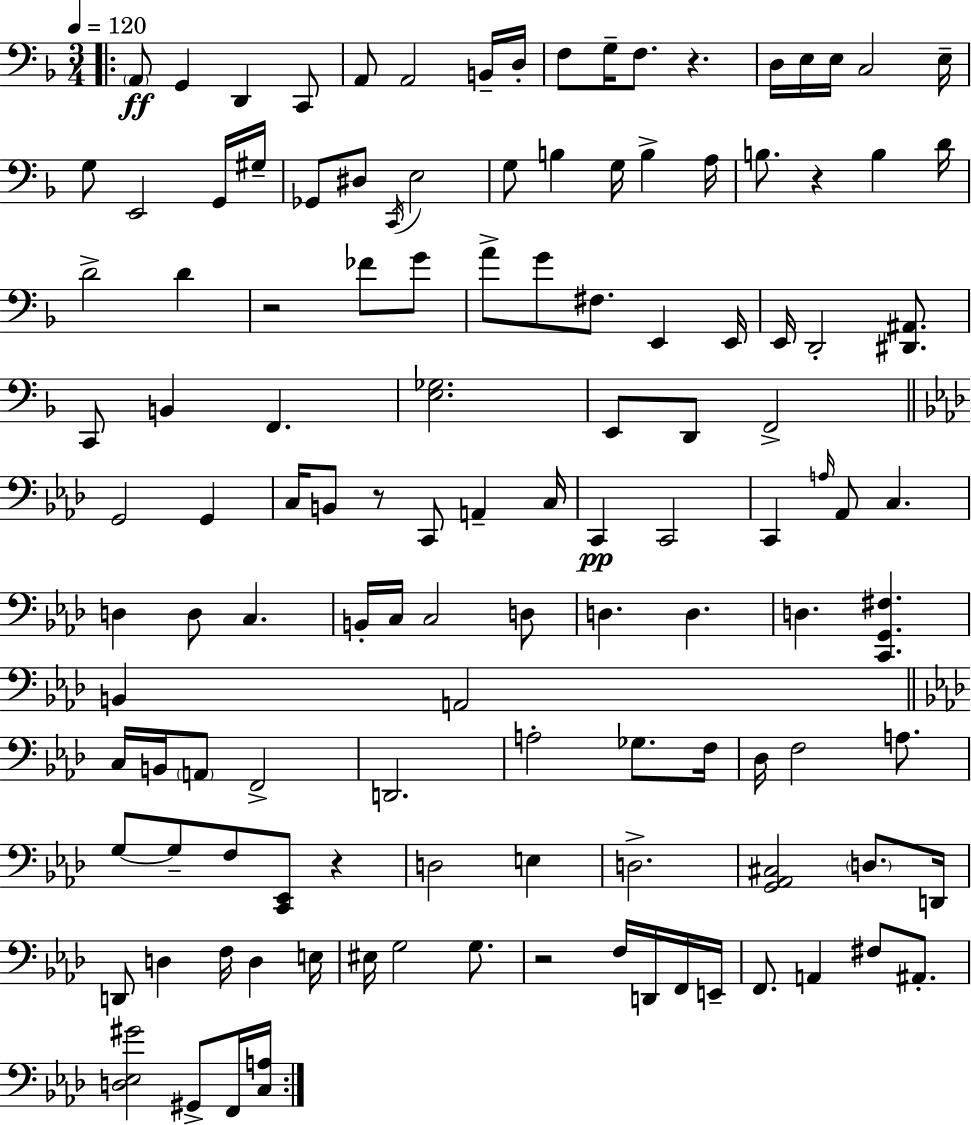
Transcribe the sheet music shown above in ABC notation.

X:1
T:
M:3/4
L:1/8
Q:1/4=120
K:F clef=bass
|: !ff!A,, G,,2 D,,2 C,, | A,, A,,4 !tenuto!=B,,/2 .D,/2 | F, !tenuto!G,/2 F,3/2 z3 | D,/2 E,/2 E,/2 C,4 !tenuto!E,/2 |
G, E,,4 G,,/2 !tenuto!^G,/2 | _G,, ^D, {/C,,/2} E,4 | G, =B,2 G,/2 !accent!=B,2 A,/2 | =B,3/2 z2 =B,2 D/2 |
!accent!D4 D2 | z4 _F G | !accent!A G ^F,3/2 E,,2 E,,/2 | E,,/2 .D,,4 [^D,,^A,,]3/2 |
C,, =B,,2 F,,3 | [E,_G,]6 | E,, D,, !accent!F,,4 ||
K:Ab clef=bass
G,,4 G,,2 | C,/2 =B,, z C,, !tenuto!=A,,2 C,/2 | !pp!C,,2 C,,4 | C,,2 {=A,/2} _A,, C,3 |
=D,2 =D, C,3 | .=B,,/2 C,/2 C,4 =D, | =D,3 =D,3 | =D,3 [C,,G,,^F,]3 |
=B,,2 =A,,4 ||
K:Ab clef=bass
C,/2 =B,,/2 =A,, !accent!F,,4 | =D,,6 | .=A,4 _G,3/2 F,/2 | D,/2 F,4 =A,3/2 |
G,- !tenuto!G, F, [C,,E,,] z2 | =D,4 =E,2 | !accent!=D,6 | [G,,A,,^C,]4 =D,3/2 =D,,/2 |
=D,, =D,2 F,/2 =D,2 =E,/2 | ^E,/2 G,4 G,3/2 | z4 F,/2 =D,,/2 F,,/2 !tenuto!=E,,/2 | F,,3/2 =A,,2 ^F, .^A,,3/2 |
[=D,E,^G]4 !accent!^G,, F,,/2 [C,=A,]/2 :|